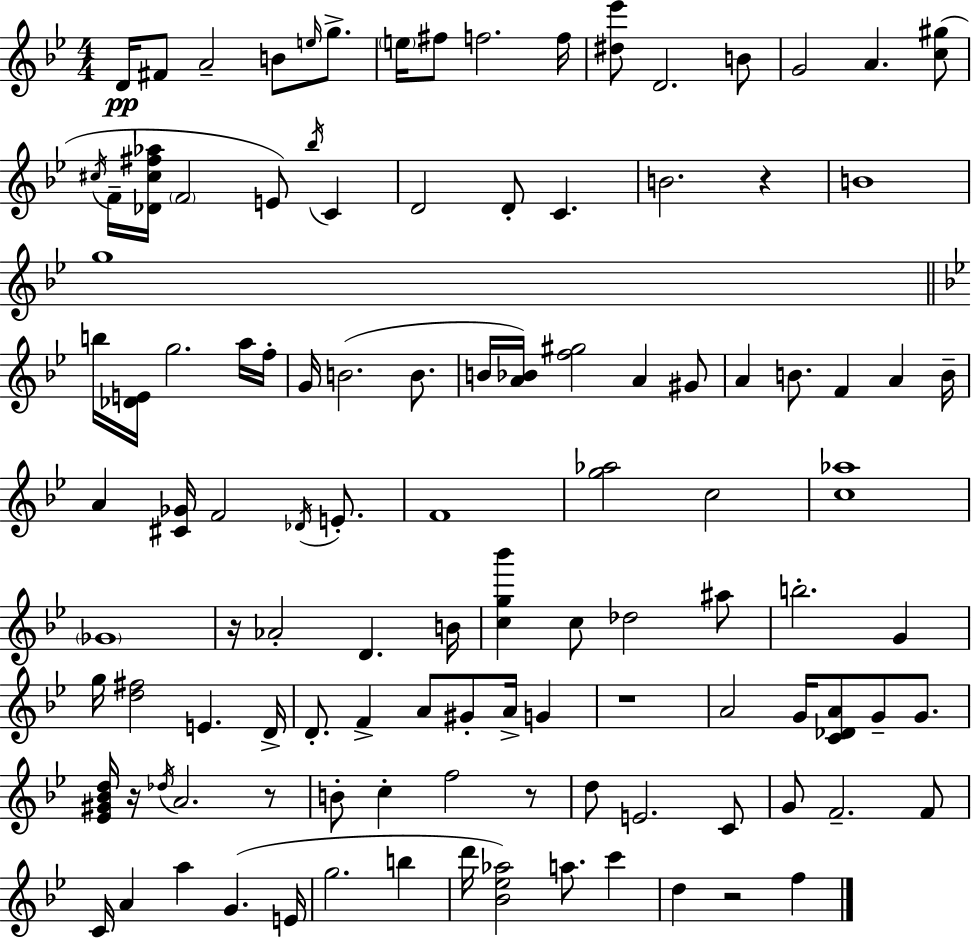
D4/s F#4/e A4/h B4/e {E5/s} G5/e. E5/s F#5/e F5/h. F5/s [D#5,Eb6]/e D4/h. B4/e G4/h A4/q. [C5,G#5]/e {C#5/s} F4/s [Db4,C#5,F#5,Ab5]/s F4/h E4/e {Bb5/s} C4/q D4/h D4/e C4/q. B4/h. R/q B4/w G5/w B5/s [Db4,E4]/s G5/h. A5/s F5/s G4/s B4/h. B4/e. B4/s [A4,Bb4]/s [F5,G#5]/h A4/q G#4/e A4/q B4/e. F4/q A4/q B4/s A4/q [C#4,Gb4]/s F4/h {Db4/s} E4/e. F4/w [G5,Ab5]/h C5/h [C5,Ab5]/w Gb4/w R/s Ab4/h D4/q. B4/s [C5,G5,Bb6]/q C5/e Db5/h A#5/e B5/h. G4/q G5/s [D5,F#5]/h E4/q. D4/s D4/e. F4/q A4/e G#4/e A4/s G4/q R/w A4/h G4/s [C4,Db4,A4]/e G4/e G4/e. [Eb4,G#4,Bb4,D5]/s R/s {Db5/s} A4/h. R/e B4/e C5/q F5/h R/e D5/e E4/h. C4/e G4/e F4/h. F4/e C4/s A4/q A5/q G4/q. E4/s G5/h. B5/q D6/s [Bb4,Eb5,Ab5]/h A5/e. C6/q D5/q R/h F5/q